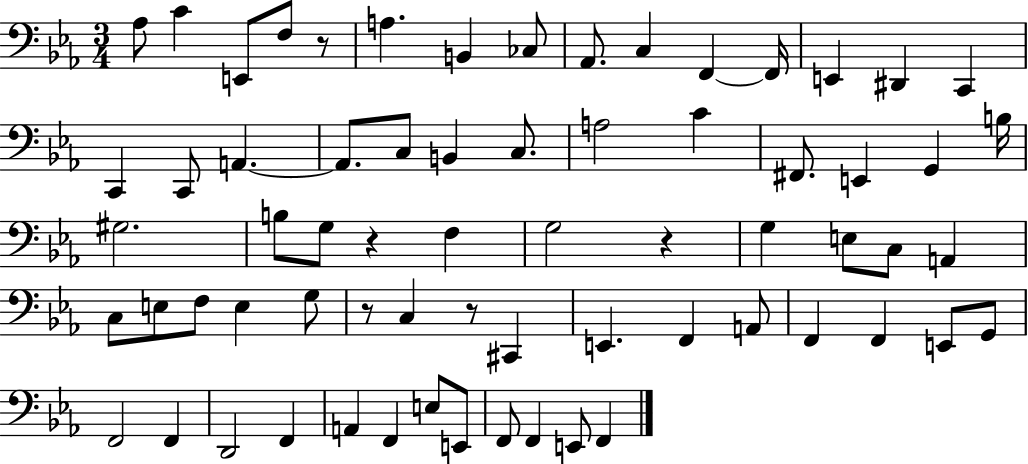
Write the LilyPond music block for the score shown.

{
  \clef bass
  \numericTimeSignature
  \time 3/4
  \key ees \major
  aes8 c'4 e,8 f8 r8 | a4. b,4 ces8 | aes,8. c4 f,4~ f,16 | e,4 dis,4 c,4 | \break c,4 c,8 a,4.~ | a,8. c8 b,4 c8. | a2 c'4 | fis,8. e,4 g,4 b16 | \break gis2. | b8 g8 r4 f4 | g2 r4 | g4 e8 c8 a,4 | \break c8 e8 f8 e4 g8 | r8 c4 r8 cis,4 | e,4. f,4 a,8 | f,4 f,4 e,8 g,8 | \break f,2 f,4 | d,2 f,4 | a,4 f,4 e8 e,8 | f,8 f,4 e,8 f,4 | \break \bar "|."
}